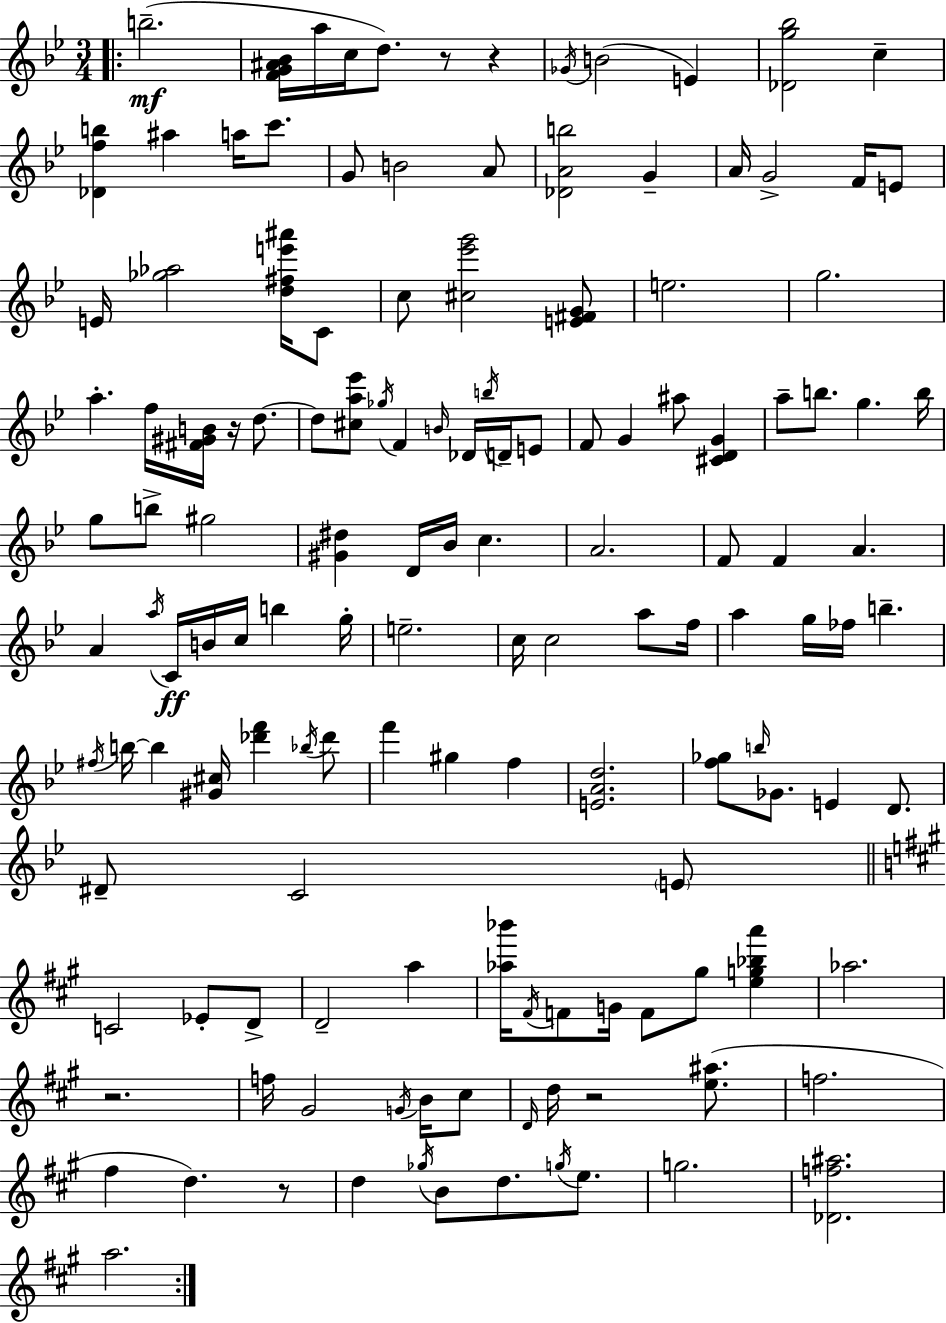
B5/h. [F4,G4,A#4,Bb4]/s A5/s C5/s D5/e. R/e R/q {Gb4/s} B4/h E4/q [Db4,G5,Bb5]/h C5/q [Db4,F5,B5]/q A#5/q A5/s C6/e. G4/e B4/h A4/e [Db4,A4,B5]/h G4/q A4/s G4/h F4/s E4/e E4/s [Gb5,Ab5]/h [D5,F#5,E6,A#6]/s C4/e C5/e [C#5,Eb6,G6]/h [E4,F#4,G4]/e E5/h. G5/h. A5/q. F5/s [F#4,G#4,B4]/s R/s D5/e. D5/e [C#5,A5,Eb6]/e {Gb5/s} F4/q {B4/s} Db4/s {B5/s} D4/s E4/e F4/e G4/q A#5/e [C#4,D4,G4]/q A5/e B5/e. G5/q. B5/s G5/e B5/e G#5/h [G#4,D#5]/q D4/s Bb4/s C5/q. A4/h. F4/e F4/q A4/q. A4/q {A5/s} C4/s B4/s C5/s B5/q G5/s E5/h. C5/s C5/h A5/e F5/s A5/q G5/s Fb5/s B5/q. {F#5/s} B5/s B5/q [G#4,C#5]/s [Db6,F6]/q {Bb5/s} Db6/e F6/q G#5/q F5/q [E4,A4,D5]/h. [F5,Gb5]/e {B5/s} Gb4/e. E4/q D4/e. D#4/e C4/h E4/e C4/h Eb4/e D4/e D4/h A5/q [Ab5,Bb6]/s {F#4/s} F4/e G4/s F4/e G#5/e [E5,G5,Bb5,A6]/q Ab5/h. R/h. F5/s G#4/h {G4/s} B4/s C#5/e {D4/s} D5/s R/h [E5,A#5]/e. F5/h. F#5/q D5/q. R/e D5/q {Gb5/s} B4/e D5/e. {G5/s} E5/e. G5/h. [Db4,F5,A#5]/h. A5/h.